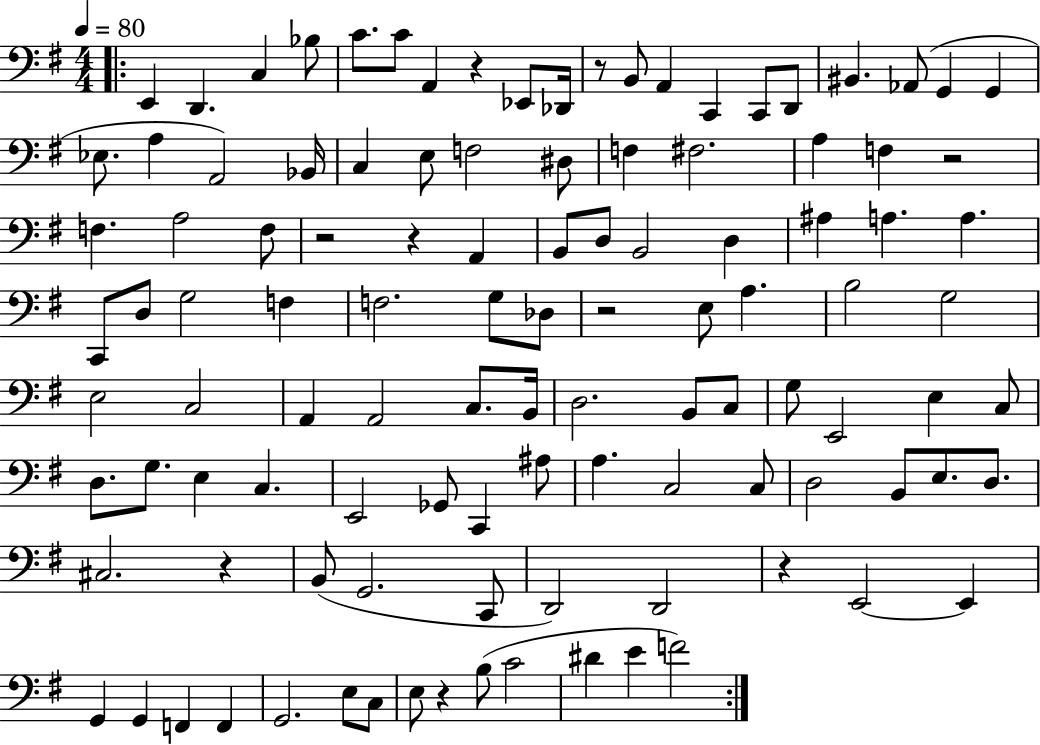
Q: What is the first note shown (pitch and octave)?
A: E2